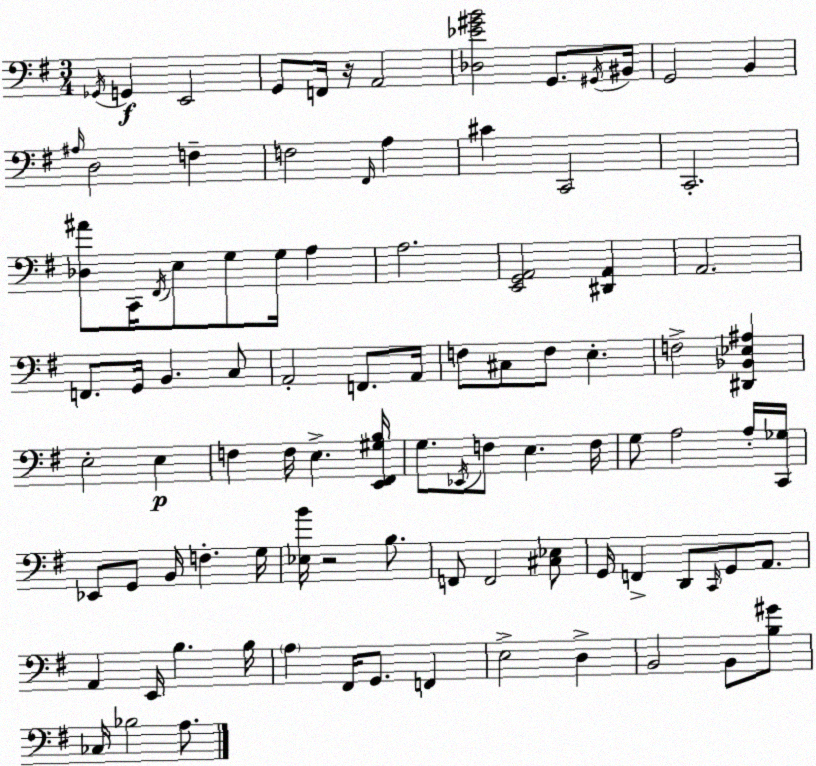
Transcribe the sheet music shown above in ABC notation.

X:1
T:
M:3/4
L:1/8
K:G clef=bass
{/_G,,/2} !f!=G,,2 E,,4 | G,, =F,,/2 z/2 A,,4 | [_D,_E^GB]4 =G,,3/2 {/^G,,/2} ^B,,/2 | G,,4 B,,2 |
{^A,/2} D,4 !tenuto!=F,2 | =F,4 {^F,,/2} A,2 | ^C2 =C,,4 | .C,,6 |
[_D,^A] C,,/2 {/F,,/2} E, G, G,/2 =A,2 | A,6 | [E,,G,,A,,]4 [^D,,A,,]2 | A,,6 |
=F,,3/2 G,,/2 B,,3 C, | .A,,4 =F,,3/2 A,,/2 | =F, ^C, =F, .E,3 | !accent!=F,4 [^D,,_B,,_E,^A,]2 |
.E,4 !p!E,2 | =F,2 =F,/2 !accent!E,3 [E,,^F,,^G,B,]/2 | G,3/2 {/_E,,/2} =F, =E,3 =F,/2 | G, A,4 .A,/2 [C,,_G,]/2 |
_E,, G,, B,,/2 .=F,3 G,/2 | [_E,B]/2 z4 B,3/2 | =F,, =F,,4 [^C,_E,] | G,,/2 !accent!=F,,2 D,, {C,,/2} G,, A,,3/2 |
A,,2 E,,/2 B,3 B,/2 | A,2 F,,/2 G,,3/2 =F,,2 | !accent!E,4 !accent!D,2 | B,,4 B,, [B,^G] |
_C,/2 _B,4 A,3/2 |]